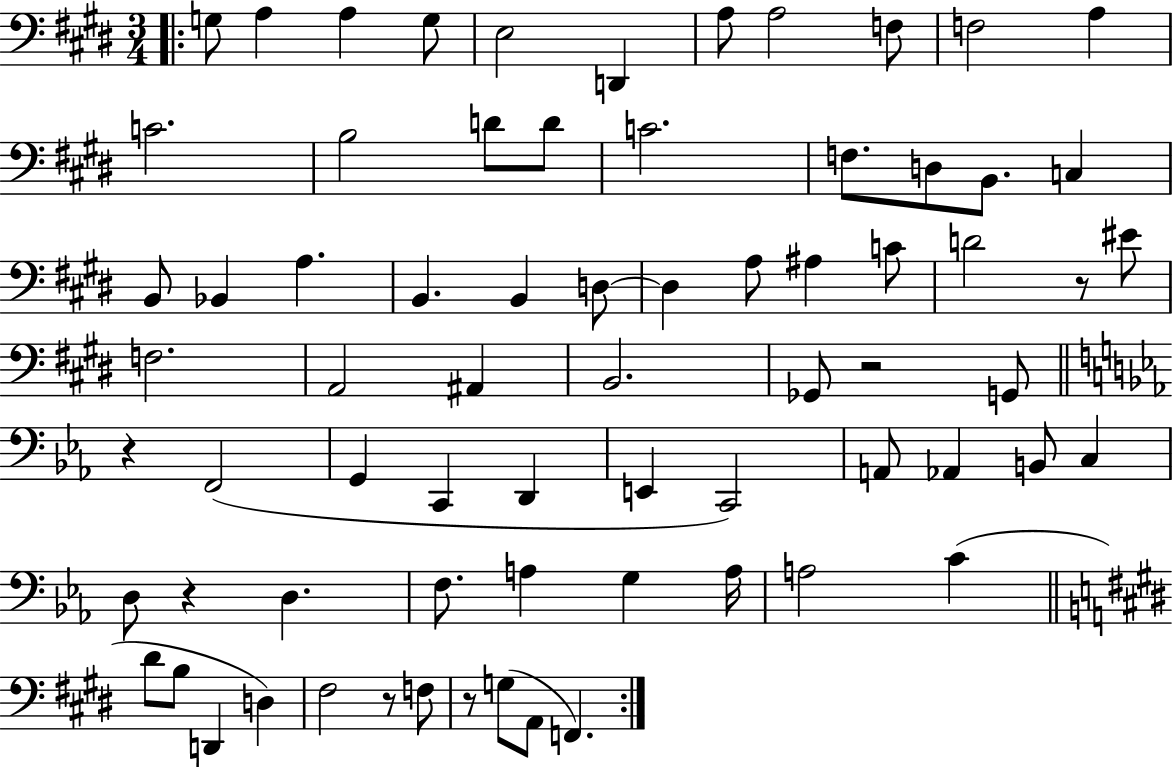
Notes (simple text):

G3/e A3/q A3/q G3/e E3/h D2/q A3/e A3/h F3/e F3/h A3/q C4/h. B3/h D4/e D4/e C4/h. F3/e. D3/e B2/e. C3/q B2/e Bb2/q A3/q. B2/q. B2/q D3/e D3/q A3/e A#3/q C4/e D4/h R/e E#4/e F3/h. A2/h A#2/q B2/h. Gb2/e R/h G2/e R/q F2/h G2/q C2/q D2/q E2/q C2/h A2/e Ab2/q B2/e C3/q D3/e R/q D3/q. F3/e. A3/q G3/q A3/s A3/h C4/q D#4/e B3/e D2/q D3/q F#3/h R/e F3/e R/e G3/e A2/e F2/q.